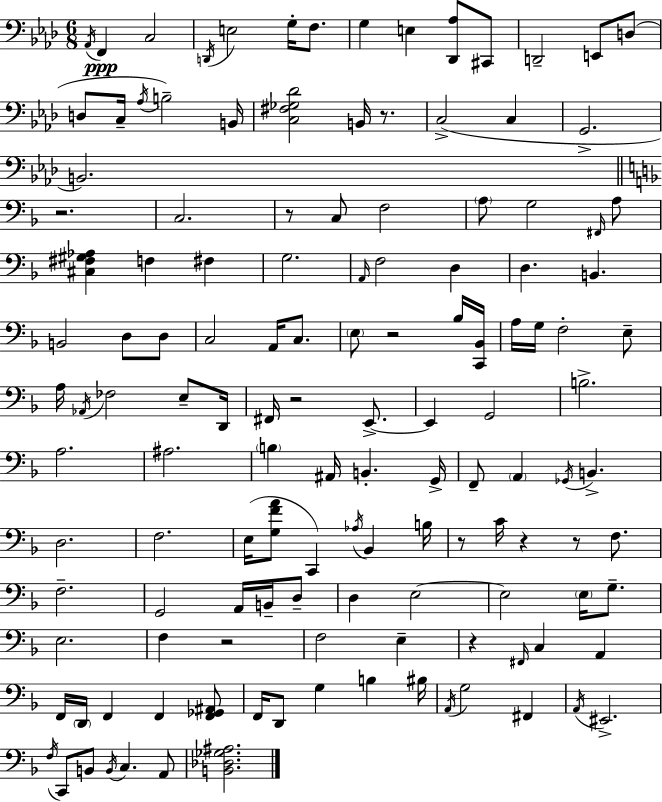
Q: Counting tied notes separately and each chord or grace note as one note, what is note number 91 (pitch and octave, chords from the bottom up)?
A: E3